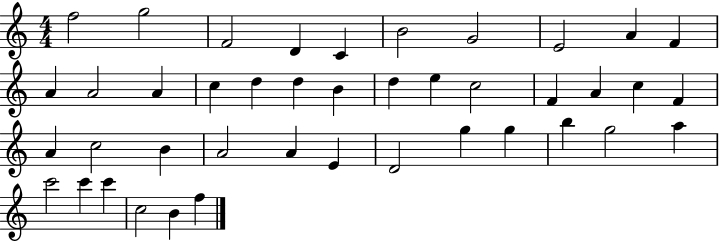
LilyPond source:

{
  \clef treble
  \numericTimeSignature
  \time 4/4
  \key c \major
  f''2 g''2 | f'2 d'4 c'4 | b'2 g'2 | e'2 a'4 f'4 | \break a'4 a'2 a'4 | c''4 d''4 d''4 b'4 | d''4 e''4 c''2 | f'4 a'4 c''4 f'4 | \break a'4 c''2 b'4 | a'2 a'4 e'4 | d'2 g''4 g''4 | b''4 g''2 a''4 | \break c'''2 c'''4 c'''4 | c''2 b'4 f''4 | \bar "|."
}